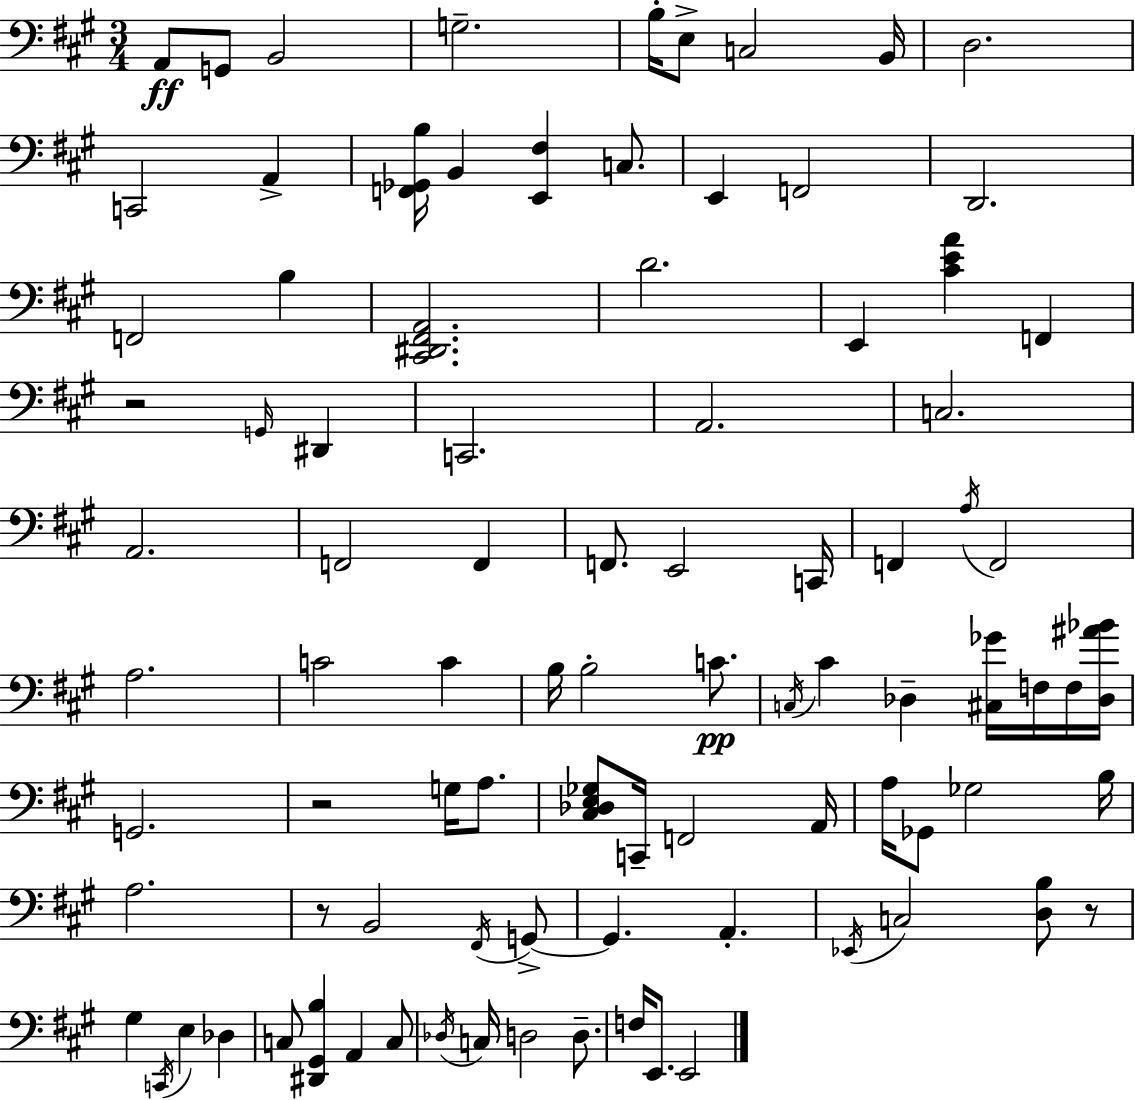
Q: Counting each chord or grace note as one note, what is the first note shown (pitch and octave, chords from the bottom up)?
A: A2